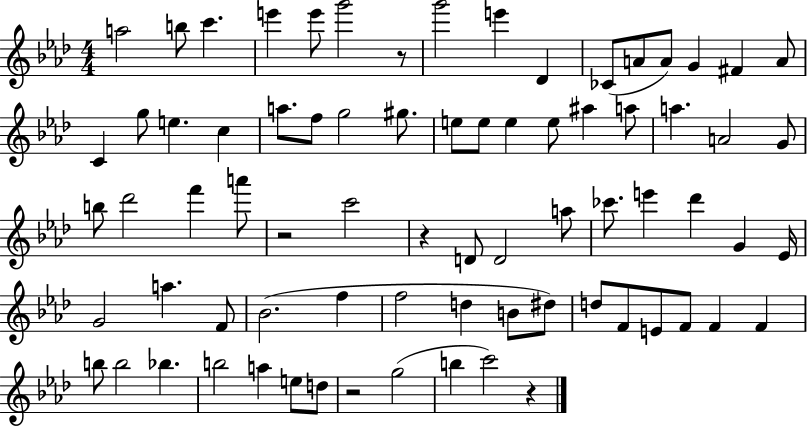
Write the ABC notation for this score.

X:1
T:
M:4/4
L:1/8
K:Ab
=a4 =b c'3 | =e'2 =e' g'4 z | g'4 =e'2 D2 | (_C =A =A) G2 ^F2 =A |
C2 g =e3 c2 | =a3/2 f g4 ^g3/2 | =e =e =e2 =e ^a2 =a | =a3 =A4 G |
=b d'4 f'2 =a' | z4 c'4 | z2 =D =D4 =a | _c'3/2 =e'2 d'2 G2 _E/2 |
G4 =a3 F | (B6 f2 | f4 =d2 =B ^d) | =d F =E F F2 F2 |
=b =b4 _b3 | =b4 =a2 =e =d | z4 (g4 | =b2 c'4) z2 |]